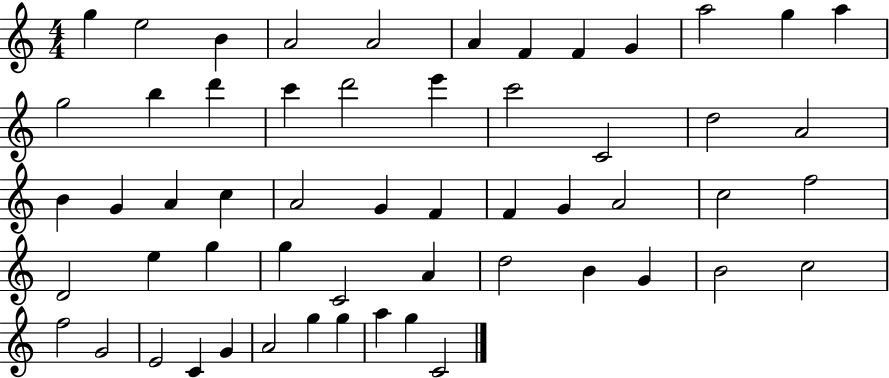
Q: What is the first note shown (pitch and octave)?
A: G5